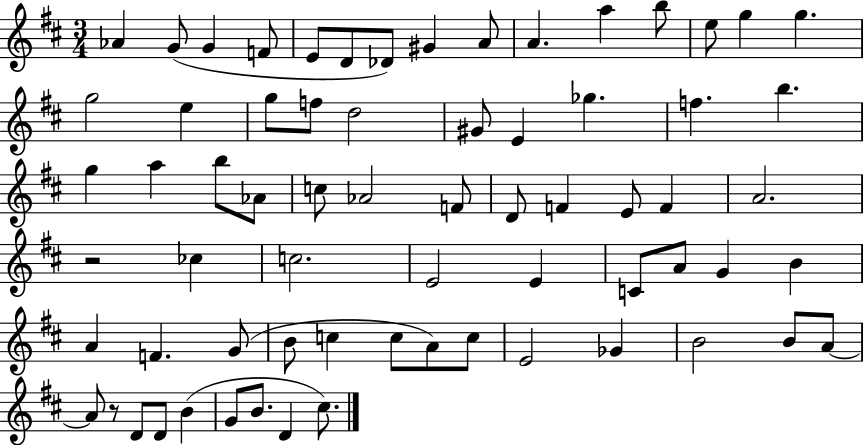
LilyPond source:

{
  \clef treble
  \numericTimeSignature
  \time 3/4
  \key d \major
  aes'4 g'8( g'4 f'8 | e'8 d'8 des'8) gis'4 a'8 | a'4. a''4 b''8 | e''8 g''4 g''4. | \break g''2 e''4 | g''8 f''8 d''2 | gis'8 e'4 ges''4. | f''4. b''4. | \break g''4 a''4 b''8 aes'8 | c''8 aes'2 f'8 | d'8 f'4 e'8 f'4 | a'2. | \break r2 ces''4 | c''2. | e'2 e'4 | c'8 a'8 g'4 b'4 | \break a'4 f'4. g'8( | b'8 c''4 c''8 a'8) c''8 | e'2 ges'4 | b'2 b'8 a'8~ | \break a'8 r8 d'8 d'8 b'4( | g'8 b'8. d'4 cis''8.) | \bar "|."
}